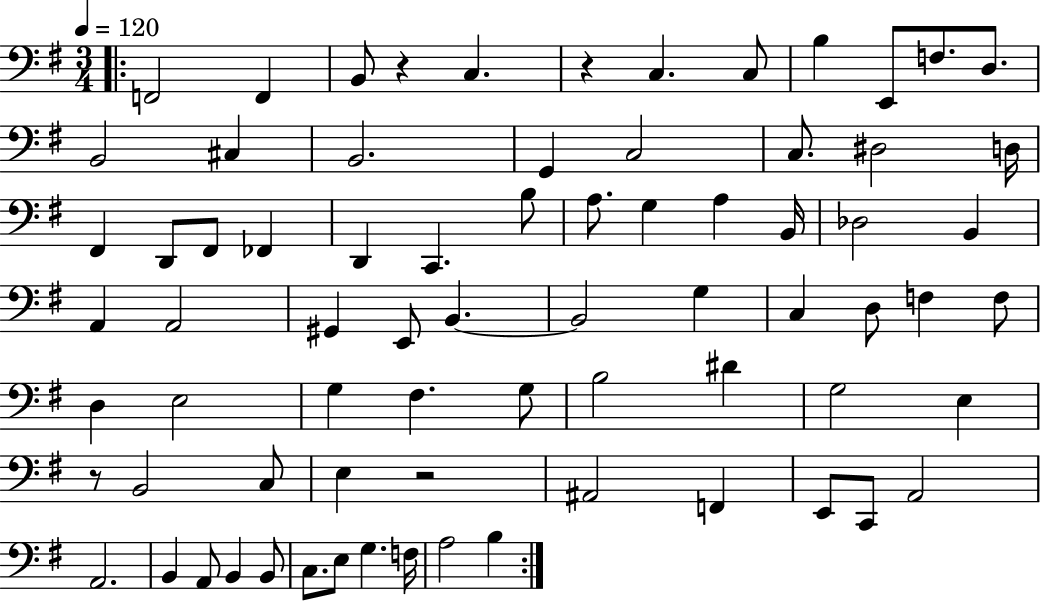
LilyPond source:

{
  \clef bass
  \numericTimeSignature
  \time 3/4
  \key g \major
  \tempo 4 = 120
  \repeat volta 2 { \bar ".|:" f,2 f,4 | b,8 r4 c4. | r4 c4. c8 | b4 e,8 f8. d8. | \break b,2 cis4 | b,2. | g,4 c2 | c8. dis2 d16 | \break fis,4 d,8 fis,8 fes,4 | d,4 c,4. b8 | a8. g4 a4 b,16 | des2 b,4 | \break a,4 a,2 | gis,4 e,8 b,4.~ | b,2 g4 | c4 d8 f4 f8 | \break d4 e2 | g4 fis4. g8 | b2 dis'4 | g2 e4 | \break r8 b,2 c8 | e4 r2 | ais,2 f,4 | e,8 c,8 a,2 | \break a,2. | b,4 a,8 b,4 b,8 | c8. e8 g4. f16 | a2 b4 | \break }
}